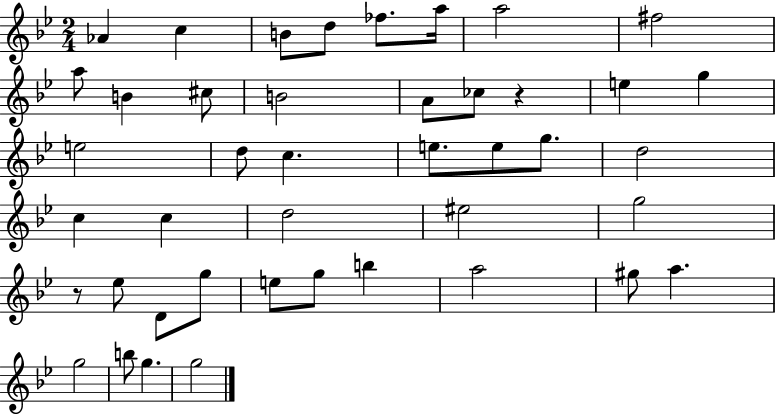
Ab4/q C5/q B4/e D5/e Fb5/e. A5/s A5/h F#5/h A5/e B4/q C#5/e B4/h A4/e Cb5/e R/q E5/q G5/q E5/h D5/e C5/q. E5/e. E5/e G5/e. D5/h C5/q C5/q D5/h E#5/h G5/h R/e Eb5/e D4/e G5/e E5/e G5/e B5/q A5/h G#5/e A5/q. G5/h B5/e G5/q. G5/h